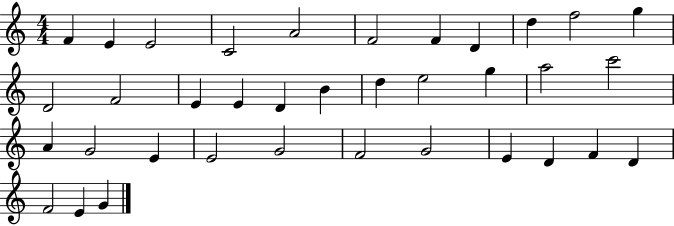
{
  \clef treble
  \numericTimeSignature
  \time 4/4
  \key c \major
  f'4 e'4 e'2 | c'2 a'2 | f'2 f'4 d'4 | d''4 f''2 g''4 | \break d'2 f'2 | e'4 e'4 d'4 b'4 | d''4 e''2 g''4 | a''2 c'''2 | \break a'4 g'2 e'4 | e'2 g'2 | f'2 g'2 | e'4 d'4 f'4 d'4 | \break f'2 e'4 g'4 | \bar "|."
}